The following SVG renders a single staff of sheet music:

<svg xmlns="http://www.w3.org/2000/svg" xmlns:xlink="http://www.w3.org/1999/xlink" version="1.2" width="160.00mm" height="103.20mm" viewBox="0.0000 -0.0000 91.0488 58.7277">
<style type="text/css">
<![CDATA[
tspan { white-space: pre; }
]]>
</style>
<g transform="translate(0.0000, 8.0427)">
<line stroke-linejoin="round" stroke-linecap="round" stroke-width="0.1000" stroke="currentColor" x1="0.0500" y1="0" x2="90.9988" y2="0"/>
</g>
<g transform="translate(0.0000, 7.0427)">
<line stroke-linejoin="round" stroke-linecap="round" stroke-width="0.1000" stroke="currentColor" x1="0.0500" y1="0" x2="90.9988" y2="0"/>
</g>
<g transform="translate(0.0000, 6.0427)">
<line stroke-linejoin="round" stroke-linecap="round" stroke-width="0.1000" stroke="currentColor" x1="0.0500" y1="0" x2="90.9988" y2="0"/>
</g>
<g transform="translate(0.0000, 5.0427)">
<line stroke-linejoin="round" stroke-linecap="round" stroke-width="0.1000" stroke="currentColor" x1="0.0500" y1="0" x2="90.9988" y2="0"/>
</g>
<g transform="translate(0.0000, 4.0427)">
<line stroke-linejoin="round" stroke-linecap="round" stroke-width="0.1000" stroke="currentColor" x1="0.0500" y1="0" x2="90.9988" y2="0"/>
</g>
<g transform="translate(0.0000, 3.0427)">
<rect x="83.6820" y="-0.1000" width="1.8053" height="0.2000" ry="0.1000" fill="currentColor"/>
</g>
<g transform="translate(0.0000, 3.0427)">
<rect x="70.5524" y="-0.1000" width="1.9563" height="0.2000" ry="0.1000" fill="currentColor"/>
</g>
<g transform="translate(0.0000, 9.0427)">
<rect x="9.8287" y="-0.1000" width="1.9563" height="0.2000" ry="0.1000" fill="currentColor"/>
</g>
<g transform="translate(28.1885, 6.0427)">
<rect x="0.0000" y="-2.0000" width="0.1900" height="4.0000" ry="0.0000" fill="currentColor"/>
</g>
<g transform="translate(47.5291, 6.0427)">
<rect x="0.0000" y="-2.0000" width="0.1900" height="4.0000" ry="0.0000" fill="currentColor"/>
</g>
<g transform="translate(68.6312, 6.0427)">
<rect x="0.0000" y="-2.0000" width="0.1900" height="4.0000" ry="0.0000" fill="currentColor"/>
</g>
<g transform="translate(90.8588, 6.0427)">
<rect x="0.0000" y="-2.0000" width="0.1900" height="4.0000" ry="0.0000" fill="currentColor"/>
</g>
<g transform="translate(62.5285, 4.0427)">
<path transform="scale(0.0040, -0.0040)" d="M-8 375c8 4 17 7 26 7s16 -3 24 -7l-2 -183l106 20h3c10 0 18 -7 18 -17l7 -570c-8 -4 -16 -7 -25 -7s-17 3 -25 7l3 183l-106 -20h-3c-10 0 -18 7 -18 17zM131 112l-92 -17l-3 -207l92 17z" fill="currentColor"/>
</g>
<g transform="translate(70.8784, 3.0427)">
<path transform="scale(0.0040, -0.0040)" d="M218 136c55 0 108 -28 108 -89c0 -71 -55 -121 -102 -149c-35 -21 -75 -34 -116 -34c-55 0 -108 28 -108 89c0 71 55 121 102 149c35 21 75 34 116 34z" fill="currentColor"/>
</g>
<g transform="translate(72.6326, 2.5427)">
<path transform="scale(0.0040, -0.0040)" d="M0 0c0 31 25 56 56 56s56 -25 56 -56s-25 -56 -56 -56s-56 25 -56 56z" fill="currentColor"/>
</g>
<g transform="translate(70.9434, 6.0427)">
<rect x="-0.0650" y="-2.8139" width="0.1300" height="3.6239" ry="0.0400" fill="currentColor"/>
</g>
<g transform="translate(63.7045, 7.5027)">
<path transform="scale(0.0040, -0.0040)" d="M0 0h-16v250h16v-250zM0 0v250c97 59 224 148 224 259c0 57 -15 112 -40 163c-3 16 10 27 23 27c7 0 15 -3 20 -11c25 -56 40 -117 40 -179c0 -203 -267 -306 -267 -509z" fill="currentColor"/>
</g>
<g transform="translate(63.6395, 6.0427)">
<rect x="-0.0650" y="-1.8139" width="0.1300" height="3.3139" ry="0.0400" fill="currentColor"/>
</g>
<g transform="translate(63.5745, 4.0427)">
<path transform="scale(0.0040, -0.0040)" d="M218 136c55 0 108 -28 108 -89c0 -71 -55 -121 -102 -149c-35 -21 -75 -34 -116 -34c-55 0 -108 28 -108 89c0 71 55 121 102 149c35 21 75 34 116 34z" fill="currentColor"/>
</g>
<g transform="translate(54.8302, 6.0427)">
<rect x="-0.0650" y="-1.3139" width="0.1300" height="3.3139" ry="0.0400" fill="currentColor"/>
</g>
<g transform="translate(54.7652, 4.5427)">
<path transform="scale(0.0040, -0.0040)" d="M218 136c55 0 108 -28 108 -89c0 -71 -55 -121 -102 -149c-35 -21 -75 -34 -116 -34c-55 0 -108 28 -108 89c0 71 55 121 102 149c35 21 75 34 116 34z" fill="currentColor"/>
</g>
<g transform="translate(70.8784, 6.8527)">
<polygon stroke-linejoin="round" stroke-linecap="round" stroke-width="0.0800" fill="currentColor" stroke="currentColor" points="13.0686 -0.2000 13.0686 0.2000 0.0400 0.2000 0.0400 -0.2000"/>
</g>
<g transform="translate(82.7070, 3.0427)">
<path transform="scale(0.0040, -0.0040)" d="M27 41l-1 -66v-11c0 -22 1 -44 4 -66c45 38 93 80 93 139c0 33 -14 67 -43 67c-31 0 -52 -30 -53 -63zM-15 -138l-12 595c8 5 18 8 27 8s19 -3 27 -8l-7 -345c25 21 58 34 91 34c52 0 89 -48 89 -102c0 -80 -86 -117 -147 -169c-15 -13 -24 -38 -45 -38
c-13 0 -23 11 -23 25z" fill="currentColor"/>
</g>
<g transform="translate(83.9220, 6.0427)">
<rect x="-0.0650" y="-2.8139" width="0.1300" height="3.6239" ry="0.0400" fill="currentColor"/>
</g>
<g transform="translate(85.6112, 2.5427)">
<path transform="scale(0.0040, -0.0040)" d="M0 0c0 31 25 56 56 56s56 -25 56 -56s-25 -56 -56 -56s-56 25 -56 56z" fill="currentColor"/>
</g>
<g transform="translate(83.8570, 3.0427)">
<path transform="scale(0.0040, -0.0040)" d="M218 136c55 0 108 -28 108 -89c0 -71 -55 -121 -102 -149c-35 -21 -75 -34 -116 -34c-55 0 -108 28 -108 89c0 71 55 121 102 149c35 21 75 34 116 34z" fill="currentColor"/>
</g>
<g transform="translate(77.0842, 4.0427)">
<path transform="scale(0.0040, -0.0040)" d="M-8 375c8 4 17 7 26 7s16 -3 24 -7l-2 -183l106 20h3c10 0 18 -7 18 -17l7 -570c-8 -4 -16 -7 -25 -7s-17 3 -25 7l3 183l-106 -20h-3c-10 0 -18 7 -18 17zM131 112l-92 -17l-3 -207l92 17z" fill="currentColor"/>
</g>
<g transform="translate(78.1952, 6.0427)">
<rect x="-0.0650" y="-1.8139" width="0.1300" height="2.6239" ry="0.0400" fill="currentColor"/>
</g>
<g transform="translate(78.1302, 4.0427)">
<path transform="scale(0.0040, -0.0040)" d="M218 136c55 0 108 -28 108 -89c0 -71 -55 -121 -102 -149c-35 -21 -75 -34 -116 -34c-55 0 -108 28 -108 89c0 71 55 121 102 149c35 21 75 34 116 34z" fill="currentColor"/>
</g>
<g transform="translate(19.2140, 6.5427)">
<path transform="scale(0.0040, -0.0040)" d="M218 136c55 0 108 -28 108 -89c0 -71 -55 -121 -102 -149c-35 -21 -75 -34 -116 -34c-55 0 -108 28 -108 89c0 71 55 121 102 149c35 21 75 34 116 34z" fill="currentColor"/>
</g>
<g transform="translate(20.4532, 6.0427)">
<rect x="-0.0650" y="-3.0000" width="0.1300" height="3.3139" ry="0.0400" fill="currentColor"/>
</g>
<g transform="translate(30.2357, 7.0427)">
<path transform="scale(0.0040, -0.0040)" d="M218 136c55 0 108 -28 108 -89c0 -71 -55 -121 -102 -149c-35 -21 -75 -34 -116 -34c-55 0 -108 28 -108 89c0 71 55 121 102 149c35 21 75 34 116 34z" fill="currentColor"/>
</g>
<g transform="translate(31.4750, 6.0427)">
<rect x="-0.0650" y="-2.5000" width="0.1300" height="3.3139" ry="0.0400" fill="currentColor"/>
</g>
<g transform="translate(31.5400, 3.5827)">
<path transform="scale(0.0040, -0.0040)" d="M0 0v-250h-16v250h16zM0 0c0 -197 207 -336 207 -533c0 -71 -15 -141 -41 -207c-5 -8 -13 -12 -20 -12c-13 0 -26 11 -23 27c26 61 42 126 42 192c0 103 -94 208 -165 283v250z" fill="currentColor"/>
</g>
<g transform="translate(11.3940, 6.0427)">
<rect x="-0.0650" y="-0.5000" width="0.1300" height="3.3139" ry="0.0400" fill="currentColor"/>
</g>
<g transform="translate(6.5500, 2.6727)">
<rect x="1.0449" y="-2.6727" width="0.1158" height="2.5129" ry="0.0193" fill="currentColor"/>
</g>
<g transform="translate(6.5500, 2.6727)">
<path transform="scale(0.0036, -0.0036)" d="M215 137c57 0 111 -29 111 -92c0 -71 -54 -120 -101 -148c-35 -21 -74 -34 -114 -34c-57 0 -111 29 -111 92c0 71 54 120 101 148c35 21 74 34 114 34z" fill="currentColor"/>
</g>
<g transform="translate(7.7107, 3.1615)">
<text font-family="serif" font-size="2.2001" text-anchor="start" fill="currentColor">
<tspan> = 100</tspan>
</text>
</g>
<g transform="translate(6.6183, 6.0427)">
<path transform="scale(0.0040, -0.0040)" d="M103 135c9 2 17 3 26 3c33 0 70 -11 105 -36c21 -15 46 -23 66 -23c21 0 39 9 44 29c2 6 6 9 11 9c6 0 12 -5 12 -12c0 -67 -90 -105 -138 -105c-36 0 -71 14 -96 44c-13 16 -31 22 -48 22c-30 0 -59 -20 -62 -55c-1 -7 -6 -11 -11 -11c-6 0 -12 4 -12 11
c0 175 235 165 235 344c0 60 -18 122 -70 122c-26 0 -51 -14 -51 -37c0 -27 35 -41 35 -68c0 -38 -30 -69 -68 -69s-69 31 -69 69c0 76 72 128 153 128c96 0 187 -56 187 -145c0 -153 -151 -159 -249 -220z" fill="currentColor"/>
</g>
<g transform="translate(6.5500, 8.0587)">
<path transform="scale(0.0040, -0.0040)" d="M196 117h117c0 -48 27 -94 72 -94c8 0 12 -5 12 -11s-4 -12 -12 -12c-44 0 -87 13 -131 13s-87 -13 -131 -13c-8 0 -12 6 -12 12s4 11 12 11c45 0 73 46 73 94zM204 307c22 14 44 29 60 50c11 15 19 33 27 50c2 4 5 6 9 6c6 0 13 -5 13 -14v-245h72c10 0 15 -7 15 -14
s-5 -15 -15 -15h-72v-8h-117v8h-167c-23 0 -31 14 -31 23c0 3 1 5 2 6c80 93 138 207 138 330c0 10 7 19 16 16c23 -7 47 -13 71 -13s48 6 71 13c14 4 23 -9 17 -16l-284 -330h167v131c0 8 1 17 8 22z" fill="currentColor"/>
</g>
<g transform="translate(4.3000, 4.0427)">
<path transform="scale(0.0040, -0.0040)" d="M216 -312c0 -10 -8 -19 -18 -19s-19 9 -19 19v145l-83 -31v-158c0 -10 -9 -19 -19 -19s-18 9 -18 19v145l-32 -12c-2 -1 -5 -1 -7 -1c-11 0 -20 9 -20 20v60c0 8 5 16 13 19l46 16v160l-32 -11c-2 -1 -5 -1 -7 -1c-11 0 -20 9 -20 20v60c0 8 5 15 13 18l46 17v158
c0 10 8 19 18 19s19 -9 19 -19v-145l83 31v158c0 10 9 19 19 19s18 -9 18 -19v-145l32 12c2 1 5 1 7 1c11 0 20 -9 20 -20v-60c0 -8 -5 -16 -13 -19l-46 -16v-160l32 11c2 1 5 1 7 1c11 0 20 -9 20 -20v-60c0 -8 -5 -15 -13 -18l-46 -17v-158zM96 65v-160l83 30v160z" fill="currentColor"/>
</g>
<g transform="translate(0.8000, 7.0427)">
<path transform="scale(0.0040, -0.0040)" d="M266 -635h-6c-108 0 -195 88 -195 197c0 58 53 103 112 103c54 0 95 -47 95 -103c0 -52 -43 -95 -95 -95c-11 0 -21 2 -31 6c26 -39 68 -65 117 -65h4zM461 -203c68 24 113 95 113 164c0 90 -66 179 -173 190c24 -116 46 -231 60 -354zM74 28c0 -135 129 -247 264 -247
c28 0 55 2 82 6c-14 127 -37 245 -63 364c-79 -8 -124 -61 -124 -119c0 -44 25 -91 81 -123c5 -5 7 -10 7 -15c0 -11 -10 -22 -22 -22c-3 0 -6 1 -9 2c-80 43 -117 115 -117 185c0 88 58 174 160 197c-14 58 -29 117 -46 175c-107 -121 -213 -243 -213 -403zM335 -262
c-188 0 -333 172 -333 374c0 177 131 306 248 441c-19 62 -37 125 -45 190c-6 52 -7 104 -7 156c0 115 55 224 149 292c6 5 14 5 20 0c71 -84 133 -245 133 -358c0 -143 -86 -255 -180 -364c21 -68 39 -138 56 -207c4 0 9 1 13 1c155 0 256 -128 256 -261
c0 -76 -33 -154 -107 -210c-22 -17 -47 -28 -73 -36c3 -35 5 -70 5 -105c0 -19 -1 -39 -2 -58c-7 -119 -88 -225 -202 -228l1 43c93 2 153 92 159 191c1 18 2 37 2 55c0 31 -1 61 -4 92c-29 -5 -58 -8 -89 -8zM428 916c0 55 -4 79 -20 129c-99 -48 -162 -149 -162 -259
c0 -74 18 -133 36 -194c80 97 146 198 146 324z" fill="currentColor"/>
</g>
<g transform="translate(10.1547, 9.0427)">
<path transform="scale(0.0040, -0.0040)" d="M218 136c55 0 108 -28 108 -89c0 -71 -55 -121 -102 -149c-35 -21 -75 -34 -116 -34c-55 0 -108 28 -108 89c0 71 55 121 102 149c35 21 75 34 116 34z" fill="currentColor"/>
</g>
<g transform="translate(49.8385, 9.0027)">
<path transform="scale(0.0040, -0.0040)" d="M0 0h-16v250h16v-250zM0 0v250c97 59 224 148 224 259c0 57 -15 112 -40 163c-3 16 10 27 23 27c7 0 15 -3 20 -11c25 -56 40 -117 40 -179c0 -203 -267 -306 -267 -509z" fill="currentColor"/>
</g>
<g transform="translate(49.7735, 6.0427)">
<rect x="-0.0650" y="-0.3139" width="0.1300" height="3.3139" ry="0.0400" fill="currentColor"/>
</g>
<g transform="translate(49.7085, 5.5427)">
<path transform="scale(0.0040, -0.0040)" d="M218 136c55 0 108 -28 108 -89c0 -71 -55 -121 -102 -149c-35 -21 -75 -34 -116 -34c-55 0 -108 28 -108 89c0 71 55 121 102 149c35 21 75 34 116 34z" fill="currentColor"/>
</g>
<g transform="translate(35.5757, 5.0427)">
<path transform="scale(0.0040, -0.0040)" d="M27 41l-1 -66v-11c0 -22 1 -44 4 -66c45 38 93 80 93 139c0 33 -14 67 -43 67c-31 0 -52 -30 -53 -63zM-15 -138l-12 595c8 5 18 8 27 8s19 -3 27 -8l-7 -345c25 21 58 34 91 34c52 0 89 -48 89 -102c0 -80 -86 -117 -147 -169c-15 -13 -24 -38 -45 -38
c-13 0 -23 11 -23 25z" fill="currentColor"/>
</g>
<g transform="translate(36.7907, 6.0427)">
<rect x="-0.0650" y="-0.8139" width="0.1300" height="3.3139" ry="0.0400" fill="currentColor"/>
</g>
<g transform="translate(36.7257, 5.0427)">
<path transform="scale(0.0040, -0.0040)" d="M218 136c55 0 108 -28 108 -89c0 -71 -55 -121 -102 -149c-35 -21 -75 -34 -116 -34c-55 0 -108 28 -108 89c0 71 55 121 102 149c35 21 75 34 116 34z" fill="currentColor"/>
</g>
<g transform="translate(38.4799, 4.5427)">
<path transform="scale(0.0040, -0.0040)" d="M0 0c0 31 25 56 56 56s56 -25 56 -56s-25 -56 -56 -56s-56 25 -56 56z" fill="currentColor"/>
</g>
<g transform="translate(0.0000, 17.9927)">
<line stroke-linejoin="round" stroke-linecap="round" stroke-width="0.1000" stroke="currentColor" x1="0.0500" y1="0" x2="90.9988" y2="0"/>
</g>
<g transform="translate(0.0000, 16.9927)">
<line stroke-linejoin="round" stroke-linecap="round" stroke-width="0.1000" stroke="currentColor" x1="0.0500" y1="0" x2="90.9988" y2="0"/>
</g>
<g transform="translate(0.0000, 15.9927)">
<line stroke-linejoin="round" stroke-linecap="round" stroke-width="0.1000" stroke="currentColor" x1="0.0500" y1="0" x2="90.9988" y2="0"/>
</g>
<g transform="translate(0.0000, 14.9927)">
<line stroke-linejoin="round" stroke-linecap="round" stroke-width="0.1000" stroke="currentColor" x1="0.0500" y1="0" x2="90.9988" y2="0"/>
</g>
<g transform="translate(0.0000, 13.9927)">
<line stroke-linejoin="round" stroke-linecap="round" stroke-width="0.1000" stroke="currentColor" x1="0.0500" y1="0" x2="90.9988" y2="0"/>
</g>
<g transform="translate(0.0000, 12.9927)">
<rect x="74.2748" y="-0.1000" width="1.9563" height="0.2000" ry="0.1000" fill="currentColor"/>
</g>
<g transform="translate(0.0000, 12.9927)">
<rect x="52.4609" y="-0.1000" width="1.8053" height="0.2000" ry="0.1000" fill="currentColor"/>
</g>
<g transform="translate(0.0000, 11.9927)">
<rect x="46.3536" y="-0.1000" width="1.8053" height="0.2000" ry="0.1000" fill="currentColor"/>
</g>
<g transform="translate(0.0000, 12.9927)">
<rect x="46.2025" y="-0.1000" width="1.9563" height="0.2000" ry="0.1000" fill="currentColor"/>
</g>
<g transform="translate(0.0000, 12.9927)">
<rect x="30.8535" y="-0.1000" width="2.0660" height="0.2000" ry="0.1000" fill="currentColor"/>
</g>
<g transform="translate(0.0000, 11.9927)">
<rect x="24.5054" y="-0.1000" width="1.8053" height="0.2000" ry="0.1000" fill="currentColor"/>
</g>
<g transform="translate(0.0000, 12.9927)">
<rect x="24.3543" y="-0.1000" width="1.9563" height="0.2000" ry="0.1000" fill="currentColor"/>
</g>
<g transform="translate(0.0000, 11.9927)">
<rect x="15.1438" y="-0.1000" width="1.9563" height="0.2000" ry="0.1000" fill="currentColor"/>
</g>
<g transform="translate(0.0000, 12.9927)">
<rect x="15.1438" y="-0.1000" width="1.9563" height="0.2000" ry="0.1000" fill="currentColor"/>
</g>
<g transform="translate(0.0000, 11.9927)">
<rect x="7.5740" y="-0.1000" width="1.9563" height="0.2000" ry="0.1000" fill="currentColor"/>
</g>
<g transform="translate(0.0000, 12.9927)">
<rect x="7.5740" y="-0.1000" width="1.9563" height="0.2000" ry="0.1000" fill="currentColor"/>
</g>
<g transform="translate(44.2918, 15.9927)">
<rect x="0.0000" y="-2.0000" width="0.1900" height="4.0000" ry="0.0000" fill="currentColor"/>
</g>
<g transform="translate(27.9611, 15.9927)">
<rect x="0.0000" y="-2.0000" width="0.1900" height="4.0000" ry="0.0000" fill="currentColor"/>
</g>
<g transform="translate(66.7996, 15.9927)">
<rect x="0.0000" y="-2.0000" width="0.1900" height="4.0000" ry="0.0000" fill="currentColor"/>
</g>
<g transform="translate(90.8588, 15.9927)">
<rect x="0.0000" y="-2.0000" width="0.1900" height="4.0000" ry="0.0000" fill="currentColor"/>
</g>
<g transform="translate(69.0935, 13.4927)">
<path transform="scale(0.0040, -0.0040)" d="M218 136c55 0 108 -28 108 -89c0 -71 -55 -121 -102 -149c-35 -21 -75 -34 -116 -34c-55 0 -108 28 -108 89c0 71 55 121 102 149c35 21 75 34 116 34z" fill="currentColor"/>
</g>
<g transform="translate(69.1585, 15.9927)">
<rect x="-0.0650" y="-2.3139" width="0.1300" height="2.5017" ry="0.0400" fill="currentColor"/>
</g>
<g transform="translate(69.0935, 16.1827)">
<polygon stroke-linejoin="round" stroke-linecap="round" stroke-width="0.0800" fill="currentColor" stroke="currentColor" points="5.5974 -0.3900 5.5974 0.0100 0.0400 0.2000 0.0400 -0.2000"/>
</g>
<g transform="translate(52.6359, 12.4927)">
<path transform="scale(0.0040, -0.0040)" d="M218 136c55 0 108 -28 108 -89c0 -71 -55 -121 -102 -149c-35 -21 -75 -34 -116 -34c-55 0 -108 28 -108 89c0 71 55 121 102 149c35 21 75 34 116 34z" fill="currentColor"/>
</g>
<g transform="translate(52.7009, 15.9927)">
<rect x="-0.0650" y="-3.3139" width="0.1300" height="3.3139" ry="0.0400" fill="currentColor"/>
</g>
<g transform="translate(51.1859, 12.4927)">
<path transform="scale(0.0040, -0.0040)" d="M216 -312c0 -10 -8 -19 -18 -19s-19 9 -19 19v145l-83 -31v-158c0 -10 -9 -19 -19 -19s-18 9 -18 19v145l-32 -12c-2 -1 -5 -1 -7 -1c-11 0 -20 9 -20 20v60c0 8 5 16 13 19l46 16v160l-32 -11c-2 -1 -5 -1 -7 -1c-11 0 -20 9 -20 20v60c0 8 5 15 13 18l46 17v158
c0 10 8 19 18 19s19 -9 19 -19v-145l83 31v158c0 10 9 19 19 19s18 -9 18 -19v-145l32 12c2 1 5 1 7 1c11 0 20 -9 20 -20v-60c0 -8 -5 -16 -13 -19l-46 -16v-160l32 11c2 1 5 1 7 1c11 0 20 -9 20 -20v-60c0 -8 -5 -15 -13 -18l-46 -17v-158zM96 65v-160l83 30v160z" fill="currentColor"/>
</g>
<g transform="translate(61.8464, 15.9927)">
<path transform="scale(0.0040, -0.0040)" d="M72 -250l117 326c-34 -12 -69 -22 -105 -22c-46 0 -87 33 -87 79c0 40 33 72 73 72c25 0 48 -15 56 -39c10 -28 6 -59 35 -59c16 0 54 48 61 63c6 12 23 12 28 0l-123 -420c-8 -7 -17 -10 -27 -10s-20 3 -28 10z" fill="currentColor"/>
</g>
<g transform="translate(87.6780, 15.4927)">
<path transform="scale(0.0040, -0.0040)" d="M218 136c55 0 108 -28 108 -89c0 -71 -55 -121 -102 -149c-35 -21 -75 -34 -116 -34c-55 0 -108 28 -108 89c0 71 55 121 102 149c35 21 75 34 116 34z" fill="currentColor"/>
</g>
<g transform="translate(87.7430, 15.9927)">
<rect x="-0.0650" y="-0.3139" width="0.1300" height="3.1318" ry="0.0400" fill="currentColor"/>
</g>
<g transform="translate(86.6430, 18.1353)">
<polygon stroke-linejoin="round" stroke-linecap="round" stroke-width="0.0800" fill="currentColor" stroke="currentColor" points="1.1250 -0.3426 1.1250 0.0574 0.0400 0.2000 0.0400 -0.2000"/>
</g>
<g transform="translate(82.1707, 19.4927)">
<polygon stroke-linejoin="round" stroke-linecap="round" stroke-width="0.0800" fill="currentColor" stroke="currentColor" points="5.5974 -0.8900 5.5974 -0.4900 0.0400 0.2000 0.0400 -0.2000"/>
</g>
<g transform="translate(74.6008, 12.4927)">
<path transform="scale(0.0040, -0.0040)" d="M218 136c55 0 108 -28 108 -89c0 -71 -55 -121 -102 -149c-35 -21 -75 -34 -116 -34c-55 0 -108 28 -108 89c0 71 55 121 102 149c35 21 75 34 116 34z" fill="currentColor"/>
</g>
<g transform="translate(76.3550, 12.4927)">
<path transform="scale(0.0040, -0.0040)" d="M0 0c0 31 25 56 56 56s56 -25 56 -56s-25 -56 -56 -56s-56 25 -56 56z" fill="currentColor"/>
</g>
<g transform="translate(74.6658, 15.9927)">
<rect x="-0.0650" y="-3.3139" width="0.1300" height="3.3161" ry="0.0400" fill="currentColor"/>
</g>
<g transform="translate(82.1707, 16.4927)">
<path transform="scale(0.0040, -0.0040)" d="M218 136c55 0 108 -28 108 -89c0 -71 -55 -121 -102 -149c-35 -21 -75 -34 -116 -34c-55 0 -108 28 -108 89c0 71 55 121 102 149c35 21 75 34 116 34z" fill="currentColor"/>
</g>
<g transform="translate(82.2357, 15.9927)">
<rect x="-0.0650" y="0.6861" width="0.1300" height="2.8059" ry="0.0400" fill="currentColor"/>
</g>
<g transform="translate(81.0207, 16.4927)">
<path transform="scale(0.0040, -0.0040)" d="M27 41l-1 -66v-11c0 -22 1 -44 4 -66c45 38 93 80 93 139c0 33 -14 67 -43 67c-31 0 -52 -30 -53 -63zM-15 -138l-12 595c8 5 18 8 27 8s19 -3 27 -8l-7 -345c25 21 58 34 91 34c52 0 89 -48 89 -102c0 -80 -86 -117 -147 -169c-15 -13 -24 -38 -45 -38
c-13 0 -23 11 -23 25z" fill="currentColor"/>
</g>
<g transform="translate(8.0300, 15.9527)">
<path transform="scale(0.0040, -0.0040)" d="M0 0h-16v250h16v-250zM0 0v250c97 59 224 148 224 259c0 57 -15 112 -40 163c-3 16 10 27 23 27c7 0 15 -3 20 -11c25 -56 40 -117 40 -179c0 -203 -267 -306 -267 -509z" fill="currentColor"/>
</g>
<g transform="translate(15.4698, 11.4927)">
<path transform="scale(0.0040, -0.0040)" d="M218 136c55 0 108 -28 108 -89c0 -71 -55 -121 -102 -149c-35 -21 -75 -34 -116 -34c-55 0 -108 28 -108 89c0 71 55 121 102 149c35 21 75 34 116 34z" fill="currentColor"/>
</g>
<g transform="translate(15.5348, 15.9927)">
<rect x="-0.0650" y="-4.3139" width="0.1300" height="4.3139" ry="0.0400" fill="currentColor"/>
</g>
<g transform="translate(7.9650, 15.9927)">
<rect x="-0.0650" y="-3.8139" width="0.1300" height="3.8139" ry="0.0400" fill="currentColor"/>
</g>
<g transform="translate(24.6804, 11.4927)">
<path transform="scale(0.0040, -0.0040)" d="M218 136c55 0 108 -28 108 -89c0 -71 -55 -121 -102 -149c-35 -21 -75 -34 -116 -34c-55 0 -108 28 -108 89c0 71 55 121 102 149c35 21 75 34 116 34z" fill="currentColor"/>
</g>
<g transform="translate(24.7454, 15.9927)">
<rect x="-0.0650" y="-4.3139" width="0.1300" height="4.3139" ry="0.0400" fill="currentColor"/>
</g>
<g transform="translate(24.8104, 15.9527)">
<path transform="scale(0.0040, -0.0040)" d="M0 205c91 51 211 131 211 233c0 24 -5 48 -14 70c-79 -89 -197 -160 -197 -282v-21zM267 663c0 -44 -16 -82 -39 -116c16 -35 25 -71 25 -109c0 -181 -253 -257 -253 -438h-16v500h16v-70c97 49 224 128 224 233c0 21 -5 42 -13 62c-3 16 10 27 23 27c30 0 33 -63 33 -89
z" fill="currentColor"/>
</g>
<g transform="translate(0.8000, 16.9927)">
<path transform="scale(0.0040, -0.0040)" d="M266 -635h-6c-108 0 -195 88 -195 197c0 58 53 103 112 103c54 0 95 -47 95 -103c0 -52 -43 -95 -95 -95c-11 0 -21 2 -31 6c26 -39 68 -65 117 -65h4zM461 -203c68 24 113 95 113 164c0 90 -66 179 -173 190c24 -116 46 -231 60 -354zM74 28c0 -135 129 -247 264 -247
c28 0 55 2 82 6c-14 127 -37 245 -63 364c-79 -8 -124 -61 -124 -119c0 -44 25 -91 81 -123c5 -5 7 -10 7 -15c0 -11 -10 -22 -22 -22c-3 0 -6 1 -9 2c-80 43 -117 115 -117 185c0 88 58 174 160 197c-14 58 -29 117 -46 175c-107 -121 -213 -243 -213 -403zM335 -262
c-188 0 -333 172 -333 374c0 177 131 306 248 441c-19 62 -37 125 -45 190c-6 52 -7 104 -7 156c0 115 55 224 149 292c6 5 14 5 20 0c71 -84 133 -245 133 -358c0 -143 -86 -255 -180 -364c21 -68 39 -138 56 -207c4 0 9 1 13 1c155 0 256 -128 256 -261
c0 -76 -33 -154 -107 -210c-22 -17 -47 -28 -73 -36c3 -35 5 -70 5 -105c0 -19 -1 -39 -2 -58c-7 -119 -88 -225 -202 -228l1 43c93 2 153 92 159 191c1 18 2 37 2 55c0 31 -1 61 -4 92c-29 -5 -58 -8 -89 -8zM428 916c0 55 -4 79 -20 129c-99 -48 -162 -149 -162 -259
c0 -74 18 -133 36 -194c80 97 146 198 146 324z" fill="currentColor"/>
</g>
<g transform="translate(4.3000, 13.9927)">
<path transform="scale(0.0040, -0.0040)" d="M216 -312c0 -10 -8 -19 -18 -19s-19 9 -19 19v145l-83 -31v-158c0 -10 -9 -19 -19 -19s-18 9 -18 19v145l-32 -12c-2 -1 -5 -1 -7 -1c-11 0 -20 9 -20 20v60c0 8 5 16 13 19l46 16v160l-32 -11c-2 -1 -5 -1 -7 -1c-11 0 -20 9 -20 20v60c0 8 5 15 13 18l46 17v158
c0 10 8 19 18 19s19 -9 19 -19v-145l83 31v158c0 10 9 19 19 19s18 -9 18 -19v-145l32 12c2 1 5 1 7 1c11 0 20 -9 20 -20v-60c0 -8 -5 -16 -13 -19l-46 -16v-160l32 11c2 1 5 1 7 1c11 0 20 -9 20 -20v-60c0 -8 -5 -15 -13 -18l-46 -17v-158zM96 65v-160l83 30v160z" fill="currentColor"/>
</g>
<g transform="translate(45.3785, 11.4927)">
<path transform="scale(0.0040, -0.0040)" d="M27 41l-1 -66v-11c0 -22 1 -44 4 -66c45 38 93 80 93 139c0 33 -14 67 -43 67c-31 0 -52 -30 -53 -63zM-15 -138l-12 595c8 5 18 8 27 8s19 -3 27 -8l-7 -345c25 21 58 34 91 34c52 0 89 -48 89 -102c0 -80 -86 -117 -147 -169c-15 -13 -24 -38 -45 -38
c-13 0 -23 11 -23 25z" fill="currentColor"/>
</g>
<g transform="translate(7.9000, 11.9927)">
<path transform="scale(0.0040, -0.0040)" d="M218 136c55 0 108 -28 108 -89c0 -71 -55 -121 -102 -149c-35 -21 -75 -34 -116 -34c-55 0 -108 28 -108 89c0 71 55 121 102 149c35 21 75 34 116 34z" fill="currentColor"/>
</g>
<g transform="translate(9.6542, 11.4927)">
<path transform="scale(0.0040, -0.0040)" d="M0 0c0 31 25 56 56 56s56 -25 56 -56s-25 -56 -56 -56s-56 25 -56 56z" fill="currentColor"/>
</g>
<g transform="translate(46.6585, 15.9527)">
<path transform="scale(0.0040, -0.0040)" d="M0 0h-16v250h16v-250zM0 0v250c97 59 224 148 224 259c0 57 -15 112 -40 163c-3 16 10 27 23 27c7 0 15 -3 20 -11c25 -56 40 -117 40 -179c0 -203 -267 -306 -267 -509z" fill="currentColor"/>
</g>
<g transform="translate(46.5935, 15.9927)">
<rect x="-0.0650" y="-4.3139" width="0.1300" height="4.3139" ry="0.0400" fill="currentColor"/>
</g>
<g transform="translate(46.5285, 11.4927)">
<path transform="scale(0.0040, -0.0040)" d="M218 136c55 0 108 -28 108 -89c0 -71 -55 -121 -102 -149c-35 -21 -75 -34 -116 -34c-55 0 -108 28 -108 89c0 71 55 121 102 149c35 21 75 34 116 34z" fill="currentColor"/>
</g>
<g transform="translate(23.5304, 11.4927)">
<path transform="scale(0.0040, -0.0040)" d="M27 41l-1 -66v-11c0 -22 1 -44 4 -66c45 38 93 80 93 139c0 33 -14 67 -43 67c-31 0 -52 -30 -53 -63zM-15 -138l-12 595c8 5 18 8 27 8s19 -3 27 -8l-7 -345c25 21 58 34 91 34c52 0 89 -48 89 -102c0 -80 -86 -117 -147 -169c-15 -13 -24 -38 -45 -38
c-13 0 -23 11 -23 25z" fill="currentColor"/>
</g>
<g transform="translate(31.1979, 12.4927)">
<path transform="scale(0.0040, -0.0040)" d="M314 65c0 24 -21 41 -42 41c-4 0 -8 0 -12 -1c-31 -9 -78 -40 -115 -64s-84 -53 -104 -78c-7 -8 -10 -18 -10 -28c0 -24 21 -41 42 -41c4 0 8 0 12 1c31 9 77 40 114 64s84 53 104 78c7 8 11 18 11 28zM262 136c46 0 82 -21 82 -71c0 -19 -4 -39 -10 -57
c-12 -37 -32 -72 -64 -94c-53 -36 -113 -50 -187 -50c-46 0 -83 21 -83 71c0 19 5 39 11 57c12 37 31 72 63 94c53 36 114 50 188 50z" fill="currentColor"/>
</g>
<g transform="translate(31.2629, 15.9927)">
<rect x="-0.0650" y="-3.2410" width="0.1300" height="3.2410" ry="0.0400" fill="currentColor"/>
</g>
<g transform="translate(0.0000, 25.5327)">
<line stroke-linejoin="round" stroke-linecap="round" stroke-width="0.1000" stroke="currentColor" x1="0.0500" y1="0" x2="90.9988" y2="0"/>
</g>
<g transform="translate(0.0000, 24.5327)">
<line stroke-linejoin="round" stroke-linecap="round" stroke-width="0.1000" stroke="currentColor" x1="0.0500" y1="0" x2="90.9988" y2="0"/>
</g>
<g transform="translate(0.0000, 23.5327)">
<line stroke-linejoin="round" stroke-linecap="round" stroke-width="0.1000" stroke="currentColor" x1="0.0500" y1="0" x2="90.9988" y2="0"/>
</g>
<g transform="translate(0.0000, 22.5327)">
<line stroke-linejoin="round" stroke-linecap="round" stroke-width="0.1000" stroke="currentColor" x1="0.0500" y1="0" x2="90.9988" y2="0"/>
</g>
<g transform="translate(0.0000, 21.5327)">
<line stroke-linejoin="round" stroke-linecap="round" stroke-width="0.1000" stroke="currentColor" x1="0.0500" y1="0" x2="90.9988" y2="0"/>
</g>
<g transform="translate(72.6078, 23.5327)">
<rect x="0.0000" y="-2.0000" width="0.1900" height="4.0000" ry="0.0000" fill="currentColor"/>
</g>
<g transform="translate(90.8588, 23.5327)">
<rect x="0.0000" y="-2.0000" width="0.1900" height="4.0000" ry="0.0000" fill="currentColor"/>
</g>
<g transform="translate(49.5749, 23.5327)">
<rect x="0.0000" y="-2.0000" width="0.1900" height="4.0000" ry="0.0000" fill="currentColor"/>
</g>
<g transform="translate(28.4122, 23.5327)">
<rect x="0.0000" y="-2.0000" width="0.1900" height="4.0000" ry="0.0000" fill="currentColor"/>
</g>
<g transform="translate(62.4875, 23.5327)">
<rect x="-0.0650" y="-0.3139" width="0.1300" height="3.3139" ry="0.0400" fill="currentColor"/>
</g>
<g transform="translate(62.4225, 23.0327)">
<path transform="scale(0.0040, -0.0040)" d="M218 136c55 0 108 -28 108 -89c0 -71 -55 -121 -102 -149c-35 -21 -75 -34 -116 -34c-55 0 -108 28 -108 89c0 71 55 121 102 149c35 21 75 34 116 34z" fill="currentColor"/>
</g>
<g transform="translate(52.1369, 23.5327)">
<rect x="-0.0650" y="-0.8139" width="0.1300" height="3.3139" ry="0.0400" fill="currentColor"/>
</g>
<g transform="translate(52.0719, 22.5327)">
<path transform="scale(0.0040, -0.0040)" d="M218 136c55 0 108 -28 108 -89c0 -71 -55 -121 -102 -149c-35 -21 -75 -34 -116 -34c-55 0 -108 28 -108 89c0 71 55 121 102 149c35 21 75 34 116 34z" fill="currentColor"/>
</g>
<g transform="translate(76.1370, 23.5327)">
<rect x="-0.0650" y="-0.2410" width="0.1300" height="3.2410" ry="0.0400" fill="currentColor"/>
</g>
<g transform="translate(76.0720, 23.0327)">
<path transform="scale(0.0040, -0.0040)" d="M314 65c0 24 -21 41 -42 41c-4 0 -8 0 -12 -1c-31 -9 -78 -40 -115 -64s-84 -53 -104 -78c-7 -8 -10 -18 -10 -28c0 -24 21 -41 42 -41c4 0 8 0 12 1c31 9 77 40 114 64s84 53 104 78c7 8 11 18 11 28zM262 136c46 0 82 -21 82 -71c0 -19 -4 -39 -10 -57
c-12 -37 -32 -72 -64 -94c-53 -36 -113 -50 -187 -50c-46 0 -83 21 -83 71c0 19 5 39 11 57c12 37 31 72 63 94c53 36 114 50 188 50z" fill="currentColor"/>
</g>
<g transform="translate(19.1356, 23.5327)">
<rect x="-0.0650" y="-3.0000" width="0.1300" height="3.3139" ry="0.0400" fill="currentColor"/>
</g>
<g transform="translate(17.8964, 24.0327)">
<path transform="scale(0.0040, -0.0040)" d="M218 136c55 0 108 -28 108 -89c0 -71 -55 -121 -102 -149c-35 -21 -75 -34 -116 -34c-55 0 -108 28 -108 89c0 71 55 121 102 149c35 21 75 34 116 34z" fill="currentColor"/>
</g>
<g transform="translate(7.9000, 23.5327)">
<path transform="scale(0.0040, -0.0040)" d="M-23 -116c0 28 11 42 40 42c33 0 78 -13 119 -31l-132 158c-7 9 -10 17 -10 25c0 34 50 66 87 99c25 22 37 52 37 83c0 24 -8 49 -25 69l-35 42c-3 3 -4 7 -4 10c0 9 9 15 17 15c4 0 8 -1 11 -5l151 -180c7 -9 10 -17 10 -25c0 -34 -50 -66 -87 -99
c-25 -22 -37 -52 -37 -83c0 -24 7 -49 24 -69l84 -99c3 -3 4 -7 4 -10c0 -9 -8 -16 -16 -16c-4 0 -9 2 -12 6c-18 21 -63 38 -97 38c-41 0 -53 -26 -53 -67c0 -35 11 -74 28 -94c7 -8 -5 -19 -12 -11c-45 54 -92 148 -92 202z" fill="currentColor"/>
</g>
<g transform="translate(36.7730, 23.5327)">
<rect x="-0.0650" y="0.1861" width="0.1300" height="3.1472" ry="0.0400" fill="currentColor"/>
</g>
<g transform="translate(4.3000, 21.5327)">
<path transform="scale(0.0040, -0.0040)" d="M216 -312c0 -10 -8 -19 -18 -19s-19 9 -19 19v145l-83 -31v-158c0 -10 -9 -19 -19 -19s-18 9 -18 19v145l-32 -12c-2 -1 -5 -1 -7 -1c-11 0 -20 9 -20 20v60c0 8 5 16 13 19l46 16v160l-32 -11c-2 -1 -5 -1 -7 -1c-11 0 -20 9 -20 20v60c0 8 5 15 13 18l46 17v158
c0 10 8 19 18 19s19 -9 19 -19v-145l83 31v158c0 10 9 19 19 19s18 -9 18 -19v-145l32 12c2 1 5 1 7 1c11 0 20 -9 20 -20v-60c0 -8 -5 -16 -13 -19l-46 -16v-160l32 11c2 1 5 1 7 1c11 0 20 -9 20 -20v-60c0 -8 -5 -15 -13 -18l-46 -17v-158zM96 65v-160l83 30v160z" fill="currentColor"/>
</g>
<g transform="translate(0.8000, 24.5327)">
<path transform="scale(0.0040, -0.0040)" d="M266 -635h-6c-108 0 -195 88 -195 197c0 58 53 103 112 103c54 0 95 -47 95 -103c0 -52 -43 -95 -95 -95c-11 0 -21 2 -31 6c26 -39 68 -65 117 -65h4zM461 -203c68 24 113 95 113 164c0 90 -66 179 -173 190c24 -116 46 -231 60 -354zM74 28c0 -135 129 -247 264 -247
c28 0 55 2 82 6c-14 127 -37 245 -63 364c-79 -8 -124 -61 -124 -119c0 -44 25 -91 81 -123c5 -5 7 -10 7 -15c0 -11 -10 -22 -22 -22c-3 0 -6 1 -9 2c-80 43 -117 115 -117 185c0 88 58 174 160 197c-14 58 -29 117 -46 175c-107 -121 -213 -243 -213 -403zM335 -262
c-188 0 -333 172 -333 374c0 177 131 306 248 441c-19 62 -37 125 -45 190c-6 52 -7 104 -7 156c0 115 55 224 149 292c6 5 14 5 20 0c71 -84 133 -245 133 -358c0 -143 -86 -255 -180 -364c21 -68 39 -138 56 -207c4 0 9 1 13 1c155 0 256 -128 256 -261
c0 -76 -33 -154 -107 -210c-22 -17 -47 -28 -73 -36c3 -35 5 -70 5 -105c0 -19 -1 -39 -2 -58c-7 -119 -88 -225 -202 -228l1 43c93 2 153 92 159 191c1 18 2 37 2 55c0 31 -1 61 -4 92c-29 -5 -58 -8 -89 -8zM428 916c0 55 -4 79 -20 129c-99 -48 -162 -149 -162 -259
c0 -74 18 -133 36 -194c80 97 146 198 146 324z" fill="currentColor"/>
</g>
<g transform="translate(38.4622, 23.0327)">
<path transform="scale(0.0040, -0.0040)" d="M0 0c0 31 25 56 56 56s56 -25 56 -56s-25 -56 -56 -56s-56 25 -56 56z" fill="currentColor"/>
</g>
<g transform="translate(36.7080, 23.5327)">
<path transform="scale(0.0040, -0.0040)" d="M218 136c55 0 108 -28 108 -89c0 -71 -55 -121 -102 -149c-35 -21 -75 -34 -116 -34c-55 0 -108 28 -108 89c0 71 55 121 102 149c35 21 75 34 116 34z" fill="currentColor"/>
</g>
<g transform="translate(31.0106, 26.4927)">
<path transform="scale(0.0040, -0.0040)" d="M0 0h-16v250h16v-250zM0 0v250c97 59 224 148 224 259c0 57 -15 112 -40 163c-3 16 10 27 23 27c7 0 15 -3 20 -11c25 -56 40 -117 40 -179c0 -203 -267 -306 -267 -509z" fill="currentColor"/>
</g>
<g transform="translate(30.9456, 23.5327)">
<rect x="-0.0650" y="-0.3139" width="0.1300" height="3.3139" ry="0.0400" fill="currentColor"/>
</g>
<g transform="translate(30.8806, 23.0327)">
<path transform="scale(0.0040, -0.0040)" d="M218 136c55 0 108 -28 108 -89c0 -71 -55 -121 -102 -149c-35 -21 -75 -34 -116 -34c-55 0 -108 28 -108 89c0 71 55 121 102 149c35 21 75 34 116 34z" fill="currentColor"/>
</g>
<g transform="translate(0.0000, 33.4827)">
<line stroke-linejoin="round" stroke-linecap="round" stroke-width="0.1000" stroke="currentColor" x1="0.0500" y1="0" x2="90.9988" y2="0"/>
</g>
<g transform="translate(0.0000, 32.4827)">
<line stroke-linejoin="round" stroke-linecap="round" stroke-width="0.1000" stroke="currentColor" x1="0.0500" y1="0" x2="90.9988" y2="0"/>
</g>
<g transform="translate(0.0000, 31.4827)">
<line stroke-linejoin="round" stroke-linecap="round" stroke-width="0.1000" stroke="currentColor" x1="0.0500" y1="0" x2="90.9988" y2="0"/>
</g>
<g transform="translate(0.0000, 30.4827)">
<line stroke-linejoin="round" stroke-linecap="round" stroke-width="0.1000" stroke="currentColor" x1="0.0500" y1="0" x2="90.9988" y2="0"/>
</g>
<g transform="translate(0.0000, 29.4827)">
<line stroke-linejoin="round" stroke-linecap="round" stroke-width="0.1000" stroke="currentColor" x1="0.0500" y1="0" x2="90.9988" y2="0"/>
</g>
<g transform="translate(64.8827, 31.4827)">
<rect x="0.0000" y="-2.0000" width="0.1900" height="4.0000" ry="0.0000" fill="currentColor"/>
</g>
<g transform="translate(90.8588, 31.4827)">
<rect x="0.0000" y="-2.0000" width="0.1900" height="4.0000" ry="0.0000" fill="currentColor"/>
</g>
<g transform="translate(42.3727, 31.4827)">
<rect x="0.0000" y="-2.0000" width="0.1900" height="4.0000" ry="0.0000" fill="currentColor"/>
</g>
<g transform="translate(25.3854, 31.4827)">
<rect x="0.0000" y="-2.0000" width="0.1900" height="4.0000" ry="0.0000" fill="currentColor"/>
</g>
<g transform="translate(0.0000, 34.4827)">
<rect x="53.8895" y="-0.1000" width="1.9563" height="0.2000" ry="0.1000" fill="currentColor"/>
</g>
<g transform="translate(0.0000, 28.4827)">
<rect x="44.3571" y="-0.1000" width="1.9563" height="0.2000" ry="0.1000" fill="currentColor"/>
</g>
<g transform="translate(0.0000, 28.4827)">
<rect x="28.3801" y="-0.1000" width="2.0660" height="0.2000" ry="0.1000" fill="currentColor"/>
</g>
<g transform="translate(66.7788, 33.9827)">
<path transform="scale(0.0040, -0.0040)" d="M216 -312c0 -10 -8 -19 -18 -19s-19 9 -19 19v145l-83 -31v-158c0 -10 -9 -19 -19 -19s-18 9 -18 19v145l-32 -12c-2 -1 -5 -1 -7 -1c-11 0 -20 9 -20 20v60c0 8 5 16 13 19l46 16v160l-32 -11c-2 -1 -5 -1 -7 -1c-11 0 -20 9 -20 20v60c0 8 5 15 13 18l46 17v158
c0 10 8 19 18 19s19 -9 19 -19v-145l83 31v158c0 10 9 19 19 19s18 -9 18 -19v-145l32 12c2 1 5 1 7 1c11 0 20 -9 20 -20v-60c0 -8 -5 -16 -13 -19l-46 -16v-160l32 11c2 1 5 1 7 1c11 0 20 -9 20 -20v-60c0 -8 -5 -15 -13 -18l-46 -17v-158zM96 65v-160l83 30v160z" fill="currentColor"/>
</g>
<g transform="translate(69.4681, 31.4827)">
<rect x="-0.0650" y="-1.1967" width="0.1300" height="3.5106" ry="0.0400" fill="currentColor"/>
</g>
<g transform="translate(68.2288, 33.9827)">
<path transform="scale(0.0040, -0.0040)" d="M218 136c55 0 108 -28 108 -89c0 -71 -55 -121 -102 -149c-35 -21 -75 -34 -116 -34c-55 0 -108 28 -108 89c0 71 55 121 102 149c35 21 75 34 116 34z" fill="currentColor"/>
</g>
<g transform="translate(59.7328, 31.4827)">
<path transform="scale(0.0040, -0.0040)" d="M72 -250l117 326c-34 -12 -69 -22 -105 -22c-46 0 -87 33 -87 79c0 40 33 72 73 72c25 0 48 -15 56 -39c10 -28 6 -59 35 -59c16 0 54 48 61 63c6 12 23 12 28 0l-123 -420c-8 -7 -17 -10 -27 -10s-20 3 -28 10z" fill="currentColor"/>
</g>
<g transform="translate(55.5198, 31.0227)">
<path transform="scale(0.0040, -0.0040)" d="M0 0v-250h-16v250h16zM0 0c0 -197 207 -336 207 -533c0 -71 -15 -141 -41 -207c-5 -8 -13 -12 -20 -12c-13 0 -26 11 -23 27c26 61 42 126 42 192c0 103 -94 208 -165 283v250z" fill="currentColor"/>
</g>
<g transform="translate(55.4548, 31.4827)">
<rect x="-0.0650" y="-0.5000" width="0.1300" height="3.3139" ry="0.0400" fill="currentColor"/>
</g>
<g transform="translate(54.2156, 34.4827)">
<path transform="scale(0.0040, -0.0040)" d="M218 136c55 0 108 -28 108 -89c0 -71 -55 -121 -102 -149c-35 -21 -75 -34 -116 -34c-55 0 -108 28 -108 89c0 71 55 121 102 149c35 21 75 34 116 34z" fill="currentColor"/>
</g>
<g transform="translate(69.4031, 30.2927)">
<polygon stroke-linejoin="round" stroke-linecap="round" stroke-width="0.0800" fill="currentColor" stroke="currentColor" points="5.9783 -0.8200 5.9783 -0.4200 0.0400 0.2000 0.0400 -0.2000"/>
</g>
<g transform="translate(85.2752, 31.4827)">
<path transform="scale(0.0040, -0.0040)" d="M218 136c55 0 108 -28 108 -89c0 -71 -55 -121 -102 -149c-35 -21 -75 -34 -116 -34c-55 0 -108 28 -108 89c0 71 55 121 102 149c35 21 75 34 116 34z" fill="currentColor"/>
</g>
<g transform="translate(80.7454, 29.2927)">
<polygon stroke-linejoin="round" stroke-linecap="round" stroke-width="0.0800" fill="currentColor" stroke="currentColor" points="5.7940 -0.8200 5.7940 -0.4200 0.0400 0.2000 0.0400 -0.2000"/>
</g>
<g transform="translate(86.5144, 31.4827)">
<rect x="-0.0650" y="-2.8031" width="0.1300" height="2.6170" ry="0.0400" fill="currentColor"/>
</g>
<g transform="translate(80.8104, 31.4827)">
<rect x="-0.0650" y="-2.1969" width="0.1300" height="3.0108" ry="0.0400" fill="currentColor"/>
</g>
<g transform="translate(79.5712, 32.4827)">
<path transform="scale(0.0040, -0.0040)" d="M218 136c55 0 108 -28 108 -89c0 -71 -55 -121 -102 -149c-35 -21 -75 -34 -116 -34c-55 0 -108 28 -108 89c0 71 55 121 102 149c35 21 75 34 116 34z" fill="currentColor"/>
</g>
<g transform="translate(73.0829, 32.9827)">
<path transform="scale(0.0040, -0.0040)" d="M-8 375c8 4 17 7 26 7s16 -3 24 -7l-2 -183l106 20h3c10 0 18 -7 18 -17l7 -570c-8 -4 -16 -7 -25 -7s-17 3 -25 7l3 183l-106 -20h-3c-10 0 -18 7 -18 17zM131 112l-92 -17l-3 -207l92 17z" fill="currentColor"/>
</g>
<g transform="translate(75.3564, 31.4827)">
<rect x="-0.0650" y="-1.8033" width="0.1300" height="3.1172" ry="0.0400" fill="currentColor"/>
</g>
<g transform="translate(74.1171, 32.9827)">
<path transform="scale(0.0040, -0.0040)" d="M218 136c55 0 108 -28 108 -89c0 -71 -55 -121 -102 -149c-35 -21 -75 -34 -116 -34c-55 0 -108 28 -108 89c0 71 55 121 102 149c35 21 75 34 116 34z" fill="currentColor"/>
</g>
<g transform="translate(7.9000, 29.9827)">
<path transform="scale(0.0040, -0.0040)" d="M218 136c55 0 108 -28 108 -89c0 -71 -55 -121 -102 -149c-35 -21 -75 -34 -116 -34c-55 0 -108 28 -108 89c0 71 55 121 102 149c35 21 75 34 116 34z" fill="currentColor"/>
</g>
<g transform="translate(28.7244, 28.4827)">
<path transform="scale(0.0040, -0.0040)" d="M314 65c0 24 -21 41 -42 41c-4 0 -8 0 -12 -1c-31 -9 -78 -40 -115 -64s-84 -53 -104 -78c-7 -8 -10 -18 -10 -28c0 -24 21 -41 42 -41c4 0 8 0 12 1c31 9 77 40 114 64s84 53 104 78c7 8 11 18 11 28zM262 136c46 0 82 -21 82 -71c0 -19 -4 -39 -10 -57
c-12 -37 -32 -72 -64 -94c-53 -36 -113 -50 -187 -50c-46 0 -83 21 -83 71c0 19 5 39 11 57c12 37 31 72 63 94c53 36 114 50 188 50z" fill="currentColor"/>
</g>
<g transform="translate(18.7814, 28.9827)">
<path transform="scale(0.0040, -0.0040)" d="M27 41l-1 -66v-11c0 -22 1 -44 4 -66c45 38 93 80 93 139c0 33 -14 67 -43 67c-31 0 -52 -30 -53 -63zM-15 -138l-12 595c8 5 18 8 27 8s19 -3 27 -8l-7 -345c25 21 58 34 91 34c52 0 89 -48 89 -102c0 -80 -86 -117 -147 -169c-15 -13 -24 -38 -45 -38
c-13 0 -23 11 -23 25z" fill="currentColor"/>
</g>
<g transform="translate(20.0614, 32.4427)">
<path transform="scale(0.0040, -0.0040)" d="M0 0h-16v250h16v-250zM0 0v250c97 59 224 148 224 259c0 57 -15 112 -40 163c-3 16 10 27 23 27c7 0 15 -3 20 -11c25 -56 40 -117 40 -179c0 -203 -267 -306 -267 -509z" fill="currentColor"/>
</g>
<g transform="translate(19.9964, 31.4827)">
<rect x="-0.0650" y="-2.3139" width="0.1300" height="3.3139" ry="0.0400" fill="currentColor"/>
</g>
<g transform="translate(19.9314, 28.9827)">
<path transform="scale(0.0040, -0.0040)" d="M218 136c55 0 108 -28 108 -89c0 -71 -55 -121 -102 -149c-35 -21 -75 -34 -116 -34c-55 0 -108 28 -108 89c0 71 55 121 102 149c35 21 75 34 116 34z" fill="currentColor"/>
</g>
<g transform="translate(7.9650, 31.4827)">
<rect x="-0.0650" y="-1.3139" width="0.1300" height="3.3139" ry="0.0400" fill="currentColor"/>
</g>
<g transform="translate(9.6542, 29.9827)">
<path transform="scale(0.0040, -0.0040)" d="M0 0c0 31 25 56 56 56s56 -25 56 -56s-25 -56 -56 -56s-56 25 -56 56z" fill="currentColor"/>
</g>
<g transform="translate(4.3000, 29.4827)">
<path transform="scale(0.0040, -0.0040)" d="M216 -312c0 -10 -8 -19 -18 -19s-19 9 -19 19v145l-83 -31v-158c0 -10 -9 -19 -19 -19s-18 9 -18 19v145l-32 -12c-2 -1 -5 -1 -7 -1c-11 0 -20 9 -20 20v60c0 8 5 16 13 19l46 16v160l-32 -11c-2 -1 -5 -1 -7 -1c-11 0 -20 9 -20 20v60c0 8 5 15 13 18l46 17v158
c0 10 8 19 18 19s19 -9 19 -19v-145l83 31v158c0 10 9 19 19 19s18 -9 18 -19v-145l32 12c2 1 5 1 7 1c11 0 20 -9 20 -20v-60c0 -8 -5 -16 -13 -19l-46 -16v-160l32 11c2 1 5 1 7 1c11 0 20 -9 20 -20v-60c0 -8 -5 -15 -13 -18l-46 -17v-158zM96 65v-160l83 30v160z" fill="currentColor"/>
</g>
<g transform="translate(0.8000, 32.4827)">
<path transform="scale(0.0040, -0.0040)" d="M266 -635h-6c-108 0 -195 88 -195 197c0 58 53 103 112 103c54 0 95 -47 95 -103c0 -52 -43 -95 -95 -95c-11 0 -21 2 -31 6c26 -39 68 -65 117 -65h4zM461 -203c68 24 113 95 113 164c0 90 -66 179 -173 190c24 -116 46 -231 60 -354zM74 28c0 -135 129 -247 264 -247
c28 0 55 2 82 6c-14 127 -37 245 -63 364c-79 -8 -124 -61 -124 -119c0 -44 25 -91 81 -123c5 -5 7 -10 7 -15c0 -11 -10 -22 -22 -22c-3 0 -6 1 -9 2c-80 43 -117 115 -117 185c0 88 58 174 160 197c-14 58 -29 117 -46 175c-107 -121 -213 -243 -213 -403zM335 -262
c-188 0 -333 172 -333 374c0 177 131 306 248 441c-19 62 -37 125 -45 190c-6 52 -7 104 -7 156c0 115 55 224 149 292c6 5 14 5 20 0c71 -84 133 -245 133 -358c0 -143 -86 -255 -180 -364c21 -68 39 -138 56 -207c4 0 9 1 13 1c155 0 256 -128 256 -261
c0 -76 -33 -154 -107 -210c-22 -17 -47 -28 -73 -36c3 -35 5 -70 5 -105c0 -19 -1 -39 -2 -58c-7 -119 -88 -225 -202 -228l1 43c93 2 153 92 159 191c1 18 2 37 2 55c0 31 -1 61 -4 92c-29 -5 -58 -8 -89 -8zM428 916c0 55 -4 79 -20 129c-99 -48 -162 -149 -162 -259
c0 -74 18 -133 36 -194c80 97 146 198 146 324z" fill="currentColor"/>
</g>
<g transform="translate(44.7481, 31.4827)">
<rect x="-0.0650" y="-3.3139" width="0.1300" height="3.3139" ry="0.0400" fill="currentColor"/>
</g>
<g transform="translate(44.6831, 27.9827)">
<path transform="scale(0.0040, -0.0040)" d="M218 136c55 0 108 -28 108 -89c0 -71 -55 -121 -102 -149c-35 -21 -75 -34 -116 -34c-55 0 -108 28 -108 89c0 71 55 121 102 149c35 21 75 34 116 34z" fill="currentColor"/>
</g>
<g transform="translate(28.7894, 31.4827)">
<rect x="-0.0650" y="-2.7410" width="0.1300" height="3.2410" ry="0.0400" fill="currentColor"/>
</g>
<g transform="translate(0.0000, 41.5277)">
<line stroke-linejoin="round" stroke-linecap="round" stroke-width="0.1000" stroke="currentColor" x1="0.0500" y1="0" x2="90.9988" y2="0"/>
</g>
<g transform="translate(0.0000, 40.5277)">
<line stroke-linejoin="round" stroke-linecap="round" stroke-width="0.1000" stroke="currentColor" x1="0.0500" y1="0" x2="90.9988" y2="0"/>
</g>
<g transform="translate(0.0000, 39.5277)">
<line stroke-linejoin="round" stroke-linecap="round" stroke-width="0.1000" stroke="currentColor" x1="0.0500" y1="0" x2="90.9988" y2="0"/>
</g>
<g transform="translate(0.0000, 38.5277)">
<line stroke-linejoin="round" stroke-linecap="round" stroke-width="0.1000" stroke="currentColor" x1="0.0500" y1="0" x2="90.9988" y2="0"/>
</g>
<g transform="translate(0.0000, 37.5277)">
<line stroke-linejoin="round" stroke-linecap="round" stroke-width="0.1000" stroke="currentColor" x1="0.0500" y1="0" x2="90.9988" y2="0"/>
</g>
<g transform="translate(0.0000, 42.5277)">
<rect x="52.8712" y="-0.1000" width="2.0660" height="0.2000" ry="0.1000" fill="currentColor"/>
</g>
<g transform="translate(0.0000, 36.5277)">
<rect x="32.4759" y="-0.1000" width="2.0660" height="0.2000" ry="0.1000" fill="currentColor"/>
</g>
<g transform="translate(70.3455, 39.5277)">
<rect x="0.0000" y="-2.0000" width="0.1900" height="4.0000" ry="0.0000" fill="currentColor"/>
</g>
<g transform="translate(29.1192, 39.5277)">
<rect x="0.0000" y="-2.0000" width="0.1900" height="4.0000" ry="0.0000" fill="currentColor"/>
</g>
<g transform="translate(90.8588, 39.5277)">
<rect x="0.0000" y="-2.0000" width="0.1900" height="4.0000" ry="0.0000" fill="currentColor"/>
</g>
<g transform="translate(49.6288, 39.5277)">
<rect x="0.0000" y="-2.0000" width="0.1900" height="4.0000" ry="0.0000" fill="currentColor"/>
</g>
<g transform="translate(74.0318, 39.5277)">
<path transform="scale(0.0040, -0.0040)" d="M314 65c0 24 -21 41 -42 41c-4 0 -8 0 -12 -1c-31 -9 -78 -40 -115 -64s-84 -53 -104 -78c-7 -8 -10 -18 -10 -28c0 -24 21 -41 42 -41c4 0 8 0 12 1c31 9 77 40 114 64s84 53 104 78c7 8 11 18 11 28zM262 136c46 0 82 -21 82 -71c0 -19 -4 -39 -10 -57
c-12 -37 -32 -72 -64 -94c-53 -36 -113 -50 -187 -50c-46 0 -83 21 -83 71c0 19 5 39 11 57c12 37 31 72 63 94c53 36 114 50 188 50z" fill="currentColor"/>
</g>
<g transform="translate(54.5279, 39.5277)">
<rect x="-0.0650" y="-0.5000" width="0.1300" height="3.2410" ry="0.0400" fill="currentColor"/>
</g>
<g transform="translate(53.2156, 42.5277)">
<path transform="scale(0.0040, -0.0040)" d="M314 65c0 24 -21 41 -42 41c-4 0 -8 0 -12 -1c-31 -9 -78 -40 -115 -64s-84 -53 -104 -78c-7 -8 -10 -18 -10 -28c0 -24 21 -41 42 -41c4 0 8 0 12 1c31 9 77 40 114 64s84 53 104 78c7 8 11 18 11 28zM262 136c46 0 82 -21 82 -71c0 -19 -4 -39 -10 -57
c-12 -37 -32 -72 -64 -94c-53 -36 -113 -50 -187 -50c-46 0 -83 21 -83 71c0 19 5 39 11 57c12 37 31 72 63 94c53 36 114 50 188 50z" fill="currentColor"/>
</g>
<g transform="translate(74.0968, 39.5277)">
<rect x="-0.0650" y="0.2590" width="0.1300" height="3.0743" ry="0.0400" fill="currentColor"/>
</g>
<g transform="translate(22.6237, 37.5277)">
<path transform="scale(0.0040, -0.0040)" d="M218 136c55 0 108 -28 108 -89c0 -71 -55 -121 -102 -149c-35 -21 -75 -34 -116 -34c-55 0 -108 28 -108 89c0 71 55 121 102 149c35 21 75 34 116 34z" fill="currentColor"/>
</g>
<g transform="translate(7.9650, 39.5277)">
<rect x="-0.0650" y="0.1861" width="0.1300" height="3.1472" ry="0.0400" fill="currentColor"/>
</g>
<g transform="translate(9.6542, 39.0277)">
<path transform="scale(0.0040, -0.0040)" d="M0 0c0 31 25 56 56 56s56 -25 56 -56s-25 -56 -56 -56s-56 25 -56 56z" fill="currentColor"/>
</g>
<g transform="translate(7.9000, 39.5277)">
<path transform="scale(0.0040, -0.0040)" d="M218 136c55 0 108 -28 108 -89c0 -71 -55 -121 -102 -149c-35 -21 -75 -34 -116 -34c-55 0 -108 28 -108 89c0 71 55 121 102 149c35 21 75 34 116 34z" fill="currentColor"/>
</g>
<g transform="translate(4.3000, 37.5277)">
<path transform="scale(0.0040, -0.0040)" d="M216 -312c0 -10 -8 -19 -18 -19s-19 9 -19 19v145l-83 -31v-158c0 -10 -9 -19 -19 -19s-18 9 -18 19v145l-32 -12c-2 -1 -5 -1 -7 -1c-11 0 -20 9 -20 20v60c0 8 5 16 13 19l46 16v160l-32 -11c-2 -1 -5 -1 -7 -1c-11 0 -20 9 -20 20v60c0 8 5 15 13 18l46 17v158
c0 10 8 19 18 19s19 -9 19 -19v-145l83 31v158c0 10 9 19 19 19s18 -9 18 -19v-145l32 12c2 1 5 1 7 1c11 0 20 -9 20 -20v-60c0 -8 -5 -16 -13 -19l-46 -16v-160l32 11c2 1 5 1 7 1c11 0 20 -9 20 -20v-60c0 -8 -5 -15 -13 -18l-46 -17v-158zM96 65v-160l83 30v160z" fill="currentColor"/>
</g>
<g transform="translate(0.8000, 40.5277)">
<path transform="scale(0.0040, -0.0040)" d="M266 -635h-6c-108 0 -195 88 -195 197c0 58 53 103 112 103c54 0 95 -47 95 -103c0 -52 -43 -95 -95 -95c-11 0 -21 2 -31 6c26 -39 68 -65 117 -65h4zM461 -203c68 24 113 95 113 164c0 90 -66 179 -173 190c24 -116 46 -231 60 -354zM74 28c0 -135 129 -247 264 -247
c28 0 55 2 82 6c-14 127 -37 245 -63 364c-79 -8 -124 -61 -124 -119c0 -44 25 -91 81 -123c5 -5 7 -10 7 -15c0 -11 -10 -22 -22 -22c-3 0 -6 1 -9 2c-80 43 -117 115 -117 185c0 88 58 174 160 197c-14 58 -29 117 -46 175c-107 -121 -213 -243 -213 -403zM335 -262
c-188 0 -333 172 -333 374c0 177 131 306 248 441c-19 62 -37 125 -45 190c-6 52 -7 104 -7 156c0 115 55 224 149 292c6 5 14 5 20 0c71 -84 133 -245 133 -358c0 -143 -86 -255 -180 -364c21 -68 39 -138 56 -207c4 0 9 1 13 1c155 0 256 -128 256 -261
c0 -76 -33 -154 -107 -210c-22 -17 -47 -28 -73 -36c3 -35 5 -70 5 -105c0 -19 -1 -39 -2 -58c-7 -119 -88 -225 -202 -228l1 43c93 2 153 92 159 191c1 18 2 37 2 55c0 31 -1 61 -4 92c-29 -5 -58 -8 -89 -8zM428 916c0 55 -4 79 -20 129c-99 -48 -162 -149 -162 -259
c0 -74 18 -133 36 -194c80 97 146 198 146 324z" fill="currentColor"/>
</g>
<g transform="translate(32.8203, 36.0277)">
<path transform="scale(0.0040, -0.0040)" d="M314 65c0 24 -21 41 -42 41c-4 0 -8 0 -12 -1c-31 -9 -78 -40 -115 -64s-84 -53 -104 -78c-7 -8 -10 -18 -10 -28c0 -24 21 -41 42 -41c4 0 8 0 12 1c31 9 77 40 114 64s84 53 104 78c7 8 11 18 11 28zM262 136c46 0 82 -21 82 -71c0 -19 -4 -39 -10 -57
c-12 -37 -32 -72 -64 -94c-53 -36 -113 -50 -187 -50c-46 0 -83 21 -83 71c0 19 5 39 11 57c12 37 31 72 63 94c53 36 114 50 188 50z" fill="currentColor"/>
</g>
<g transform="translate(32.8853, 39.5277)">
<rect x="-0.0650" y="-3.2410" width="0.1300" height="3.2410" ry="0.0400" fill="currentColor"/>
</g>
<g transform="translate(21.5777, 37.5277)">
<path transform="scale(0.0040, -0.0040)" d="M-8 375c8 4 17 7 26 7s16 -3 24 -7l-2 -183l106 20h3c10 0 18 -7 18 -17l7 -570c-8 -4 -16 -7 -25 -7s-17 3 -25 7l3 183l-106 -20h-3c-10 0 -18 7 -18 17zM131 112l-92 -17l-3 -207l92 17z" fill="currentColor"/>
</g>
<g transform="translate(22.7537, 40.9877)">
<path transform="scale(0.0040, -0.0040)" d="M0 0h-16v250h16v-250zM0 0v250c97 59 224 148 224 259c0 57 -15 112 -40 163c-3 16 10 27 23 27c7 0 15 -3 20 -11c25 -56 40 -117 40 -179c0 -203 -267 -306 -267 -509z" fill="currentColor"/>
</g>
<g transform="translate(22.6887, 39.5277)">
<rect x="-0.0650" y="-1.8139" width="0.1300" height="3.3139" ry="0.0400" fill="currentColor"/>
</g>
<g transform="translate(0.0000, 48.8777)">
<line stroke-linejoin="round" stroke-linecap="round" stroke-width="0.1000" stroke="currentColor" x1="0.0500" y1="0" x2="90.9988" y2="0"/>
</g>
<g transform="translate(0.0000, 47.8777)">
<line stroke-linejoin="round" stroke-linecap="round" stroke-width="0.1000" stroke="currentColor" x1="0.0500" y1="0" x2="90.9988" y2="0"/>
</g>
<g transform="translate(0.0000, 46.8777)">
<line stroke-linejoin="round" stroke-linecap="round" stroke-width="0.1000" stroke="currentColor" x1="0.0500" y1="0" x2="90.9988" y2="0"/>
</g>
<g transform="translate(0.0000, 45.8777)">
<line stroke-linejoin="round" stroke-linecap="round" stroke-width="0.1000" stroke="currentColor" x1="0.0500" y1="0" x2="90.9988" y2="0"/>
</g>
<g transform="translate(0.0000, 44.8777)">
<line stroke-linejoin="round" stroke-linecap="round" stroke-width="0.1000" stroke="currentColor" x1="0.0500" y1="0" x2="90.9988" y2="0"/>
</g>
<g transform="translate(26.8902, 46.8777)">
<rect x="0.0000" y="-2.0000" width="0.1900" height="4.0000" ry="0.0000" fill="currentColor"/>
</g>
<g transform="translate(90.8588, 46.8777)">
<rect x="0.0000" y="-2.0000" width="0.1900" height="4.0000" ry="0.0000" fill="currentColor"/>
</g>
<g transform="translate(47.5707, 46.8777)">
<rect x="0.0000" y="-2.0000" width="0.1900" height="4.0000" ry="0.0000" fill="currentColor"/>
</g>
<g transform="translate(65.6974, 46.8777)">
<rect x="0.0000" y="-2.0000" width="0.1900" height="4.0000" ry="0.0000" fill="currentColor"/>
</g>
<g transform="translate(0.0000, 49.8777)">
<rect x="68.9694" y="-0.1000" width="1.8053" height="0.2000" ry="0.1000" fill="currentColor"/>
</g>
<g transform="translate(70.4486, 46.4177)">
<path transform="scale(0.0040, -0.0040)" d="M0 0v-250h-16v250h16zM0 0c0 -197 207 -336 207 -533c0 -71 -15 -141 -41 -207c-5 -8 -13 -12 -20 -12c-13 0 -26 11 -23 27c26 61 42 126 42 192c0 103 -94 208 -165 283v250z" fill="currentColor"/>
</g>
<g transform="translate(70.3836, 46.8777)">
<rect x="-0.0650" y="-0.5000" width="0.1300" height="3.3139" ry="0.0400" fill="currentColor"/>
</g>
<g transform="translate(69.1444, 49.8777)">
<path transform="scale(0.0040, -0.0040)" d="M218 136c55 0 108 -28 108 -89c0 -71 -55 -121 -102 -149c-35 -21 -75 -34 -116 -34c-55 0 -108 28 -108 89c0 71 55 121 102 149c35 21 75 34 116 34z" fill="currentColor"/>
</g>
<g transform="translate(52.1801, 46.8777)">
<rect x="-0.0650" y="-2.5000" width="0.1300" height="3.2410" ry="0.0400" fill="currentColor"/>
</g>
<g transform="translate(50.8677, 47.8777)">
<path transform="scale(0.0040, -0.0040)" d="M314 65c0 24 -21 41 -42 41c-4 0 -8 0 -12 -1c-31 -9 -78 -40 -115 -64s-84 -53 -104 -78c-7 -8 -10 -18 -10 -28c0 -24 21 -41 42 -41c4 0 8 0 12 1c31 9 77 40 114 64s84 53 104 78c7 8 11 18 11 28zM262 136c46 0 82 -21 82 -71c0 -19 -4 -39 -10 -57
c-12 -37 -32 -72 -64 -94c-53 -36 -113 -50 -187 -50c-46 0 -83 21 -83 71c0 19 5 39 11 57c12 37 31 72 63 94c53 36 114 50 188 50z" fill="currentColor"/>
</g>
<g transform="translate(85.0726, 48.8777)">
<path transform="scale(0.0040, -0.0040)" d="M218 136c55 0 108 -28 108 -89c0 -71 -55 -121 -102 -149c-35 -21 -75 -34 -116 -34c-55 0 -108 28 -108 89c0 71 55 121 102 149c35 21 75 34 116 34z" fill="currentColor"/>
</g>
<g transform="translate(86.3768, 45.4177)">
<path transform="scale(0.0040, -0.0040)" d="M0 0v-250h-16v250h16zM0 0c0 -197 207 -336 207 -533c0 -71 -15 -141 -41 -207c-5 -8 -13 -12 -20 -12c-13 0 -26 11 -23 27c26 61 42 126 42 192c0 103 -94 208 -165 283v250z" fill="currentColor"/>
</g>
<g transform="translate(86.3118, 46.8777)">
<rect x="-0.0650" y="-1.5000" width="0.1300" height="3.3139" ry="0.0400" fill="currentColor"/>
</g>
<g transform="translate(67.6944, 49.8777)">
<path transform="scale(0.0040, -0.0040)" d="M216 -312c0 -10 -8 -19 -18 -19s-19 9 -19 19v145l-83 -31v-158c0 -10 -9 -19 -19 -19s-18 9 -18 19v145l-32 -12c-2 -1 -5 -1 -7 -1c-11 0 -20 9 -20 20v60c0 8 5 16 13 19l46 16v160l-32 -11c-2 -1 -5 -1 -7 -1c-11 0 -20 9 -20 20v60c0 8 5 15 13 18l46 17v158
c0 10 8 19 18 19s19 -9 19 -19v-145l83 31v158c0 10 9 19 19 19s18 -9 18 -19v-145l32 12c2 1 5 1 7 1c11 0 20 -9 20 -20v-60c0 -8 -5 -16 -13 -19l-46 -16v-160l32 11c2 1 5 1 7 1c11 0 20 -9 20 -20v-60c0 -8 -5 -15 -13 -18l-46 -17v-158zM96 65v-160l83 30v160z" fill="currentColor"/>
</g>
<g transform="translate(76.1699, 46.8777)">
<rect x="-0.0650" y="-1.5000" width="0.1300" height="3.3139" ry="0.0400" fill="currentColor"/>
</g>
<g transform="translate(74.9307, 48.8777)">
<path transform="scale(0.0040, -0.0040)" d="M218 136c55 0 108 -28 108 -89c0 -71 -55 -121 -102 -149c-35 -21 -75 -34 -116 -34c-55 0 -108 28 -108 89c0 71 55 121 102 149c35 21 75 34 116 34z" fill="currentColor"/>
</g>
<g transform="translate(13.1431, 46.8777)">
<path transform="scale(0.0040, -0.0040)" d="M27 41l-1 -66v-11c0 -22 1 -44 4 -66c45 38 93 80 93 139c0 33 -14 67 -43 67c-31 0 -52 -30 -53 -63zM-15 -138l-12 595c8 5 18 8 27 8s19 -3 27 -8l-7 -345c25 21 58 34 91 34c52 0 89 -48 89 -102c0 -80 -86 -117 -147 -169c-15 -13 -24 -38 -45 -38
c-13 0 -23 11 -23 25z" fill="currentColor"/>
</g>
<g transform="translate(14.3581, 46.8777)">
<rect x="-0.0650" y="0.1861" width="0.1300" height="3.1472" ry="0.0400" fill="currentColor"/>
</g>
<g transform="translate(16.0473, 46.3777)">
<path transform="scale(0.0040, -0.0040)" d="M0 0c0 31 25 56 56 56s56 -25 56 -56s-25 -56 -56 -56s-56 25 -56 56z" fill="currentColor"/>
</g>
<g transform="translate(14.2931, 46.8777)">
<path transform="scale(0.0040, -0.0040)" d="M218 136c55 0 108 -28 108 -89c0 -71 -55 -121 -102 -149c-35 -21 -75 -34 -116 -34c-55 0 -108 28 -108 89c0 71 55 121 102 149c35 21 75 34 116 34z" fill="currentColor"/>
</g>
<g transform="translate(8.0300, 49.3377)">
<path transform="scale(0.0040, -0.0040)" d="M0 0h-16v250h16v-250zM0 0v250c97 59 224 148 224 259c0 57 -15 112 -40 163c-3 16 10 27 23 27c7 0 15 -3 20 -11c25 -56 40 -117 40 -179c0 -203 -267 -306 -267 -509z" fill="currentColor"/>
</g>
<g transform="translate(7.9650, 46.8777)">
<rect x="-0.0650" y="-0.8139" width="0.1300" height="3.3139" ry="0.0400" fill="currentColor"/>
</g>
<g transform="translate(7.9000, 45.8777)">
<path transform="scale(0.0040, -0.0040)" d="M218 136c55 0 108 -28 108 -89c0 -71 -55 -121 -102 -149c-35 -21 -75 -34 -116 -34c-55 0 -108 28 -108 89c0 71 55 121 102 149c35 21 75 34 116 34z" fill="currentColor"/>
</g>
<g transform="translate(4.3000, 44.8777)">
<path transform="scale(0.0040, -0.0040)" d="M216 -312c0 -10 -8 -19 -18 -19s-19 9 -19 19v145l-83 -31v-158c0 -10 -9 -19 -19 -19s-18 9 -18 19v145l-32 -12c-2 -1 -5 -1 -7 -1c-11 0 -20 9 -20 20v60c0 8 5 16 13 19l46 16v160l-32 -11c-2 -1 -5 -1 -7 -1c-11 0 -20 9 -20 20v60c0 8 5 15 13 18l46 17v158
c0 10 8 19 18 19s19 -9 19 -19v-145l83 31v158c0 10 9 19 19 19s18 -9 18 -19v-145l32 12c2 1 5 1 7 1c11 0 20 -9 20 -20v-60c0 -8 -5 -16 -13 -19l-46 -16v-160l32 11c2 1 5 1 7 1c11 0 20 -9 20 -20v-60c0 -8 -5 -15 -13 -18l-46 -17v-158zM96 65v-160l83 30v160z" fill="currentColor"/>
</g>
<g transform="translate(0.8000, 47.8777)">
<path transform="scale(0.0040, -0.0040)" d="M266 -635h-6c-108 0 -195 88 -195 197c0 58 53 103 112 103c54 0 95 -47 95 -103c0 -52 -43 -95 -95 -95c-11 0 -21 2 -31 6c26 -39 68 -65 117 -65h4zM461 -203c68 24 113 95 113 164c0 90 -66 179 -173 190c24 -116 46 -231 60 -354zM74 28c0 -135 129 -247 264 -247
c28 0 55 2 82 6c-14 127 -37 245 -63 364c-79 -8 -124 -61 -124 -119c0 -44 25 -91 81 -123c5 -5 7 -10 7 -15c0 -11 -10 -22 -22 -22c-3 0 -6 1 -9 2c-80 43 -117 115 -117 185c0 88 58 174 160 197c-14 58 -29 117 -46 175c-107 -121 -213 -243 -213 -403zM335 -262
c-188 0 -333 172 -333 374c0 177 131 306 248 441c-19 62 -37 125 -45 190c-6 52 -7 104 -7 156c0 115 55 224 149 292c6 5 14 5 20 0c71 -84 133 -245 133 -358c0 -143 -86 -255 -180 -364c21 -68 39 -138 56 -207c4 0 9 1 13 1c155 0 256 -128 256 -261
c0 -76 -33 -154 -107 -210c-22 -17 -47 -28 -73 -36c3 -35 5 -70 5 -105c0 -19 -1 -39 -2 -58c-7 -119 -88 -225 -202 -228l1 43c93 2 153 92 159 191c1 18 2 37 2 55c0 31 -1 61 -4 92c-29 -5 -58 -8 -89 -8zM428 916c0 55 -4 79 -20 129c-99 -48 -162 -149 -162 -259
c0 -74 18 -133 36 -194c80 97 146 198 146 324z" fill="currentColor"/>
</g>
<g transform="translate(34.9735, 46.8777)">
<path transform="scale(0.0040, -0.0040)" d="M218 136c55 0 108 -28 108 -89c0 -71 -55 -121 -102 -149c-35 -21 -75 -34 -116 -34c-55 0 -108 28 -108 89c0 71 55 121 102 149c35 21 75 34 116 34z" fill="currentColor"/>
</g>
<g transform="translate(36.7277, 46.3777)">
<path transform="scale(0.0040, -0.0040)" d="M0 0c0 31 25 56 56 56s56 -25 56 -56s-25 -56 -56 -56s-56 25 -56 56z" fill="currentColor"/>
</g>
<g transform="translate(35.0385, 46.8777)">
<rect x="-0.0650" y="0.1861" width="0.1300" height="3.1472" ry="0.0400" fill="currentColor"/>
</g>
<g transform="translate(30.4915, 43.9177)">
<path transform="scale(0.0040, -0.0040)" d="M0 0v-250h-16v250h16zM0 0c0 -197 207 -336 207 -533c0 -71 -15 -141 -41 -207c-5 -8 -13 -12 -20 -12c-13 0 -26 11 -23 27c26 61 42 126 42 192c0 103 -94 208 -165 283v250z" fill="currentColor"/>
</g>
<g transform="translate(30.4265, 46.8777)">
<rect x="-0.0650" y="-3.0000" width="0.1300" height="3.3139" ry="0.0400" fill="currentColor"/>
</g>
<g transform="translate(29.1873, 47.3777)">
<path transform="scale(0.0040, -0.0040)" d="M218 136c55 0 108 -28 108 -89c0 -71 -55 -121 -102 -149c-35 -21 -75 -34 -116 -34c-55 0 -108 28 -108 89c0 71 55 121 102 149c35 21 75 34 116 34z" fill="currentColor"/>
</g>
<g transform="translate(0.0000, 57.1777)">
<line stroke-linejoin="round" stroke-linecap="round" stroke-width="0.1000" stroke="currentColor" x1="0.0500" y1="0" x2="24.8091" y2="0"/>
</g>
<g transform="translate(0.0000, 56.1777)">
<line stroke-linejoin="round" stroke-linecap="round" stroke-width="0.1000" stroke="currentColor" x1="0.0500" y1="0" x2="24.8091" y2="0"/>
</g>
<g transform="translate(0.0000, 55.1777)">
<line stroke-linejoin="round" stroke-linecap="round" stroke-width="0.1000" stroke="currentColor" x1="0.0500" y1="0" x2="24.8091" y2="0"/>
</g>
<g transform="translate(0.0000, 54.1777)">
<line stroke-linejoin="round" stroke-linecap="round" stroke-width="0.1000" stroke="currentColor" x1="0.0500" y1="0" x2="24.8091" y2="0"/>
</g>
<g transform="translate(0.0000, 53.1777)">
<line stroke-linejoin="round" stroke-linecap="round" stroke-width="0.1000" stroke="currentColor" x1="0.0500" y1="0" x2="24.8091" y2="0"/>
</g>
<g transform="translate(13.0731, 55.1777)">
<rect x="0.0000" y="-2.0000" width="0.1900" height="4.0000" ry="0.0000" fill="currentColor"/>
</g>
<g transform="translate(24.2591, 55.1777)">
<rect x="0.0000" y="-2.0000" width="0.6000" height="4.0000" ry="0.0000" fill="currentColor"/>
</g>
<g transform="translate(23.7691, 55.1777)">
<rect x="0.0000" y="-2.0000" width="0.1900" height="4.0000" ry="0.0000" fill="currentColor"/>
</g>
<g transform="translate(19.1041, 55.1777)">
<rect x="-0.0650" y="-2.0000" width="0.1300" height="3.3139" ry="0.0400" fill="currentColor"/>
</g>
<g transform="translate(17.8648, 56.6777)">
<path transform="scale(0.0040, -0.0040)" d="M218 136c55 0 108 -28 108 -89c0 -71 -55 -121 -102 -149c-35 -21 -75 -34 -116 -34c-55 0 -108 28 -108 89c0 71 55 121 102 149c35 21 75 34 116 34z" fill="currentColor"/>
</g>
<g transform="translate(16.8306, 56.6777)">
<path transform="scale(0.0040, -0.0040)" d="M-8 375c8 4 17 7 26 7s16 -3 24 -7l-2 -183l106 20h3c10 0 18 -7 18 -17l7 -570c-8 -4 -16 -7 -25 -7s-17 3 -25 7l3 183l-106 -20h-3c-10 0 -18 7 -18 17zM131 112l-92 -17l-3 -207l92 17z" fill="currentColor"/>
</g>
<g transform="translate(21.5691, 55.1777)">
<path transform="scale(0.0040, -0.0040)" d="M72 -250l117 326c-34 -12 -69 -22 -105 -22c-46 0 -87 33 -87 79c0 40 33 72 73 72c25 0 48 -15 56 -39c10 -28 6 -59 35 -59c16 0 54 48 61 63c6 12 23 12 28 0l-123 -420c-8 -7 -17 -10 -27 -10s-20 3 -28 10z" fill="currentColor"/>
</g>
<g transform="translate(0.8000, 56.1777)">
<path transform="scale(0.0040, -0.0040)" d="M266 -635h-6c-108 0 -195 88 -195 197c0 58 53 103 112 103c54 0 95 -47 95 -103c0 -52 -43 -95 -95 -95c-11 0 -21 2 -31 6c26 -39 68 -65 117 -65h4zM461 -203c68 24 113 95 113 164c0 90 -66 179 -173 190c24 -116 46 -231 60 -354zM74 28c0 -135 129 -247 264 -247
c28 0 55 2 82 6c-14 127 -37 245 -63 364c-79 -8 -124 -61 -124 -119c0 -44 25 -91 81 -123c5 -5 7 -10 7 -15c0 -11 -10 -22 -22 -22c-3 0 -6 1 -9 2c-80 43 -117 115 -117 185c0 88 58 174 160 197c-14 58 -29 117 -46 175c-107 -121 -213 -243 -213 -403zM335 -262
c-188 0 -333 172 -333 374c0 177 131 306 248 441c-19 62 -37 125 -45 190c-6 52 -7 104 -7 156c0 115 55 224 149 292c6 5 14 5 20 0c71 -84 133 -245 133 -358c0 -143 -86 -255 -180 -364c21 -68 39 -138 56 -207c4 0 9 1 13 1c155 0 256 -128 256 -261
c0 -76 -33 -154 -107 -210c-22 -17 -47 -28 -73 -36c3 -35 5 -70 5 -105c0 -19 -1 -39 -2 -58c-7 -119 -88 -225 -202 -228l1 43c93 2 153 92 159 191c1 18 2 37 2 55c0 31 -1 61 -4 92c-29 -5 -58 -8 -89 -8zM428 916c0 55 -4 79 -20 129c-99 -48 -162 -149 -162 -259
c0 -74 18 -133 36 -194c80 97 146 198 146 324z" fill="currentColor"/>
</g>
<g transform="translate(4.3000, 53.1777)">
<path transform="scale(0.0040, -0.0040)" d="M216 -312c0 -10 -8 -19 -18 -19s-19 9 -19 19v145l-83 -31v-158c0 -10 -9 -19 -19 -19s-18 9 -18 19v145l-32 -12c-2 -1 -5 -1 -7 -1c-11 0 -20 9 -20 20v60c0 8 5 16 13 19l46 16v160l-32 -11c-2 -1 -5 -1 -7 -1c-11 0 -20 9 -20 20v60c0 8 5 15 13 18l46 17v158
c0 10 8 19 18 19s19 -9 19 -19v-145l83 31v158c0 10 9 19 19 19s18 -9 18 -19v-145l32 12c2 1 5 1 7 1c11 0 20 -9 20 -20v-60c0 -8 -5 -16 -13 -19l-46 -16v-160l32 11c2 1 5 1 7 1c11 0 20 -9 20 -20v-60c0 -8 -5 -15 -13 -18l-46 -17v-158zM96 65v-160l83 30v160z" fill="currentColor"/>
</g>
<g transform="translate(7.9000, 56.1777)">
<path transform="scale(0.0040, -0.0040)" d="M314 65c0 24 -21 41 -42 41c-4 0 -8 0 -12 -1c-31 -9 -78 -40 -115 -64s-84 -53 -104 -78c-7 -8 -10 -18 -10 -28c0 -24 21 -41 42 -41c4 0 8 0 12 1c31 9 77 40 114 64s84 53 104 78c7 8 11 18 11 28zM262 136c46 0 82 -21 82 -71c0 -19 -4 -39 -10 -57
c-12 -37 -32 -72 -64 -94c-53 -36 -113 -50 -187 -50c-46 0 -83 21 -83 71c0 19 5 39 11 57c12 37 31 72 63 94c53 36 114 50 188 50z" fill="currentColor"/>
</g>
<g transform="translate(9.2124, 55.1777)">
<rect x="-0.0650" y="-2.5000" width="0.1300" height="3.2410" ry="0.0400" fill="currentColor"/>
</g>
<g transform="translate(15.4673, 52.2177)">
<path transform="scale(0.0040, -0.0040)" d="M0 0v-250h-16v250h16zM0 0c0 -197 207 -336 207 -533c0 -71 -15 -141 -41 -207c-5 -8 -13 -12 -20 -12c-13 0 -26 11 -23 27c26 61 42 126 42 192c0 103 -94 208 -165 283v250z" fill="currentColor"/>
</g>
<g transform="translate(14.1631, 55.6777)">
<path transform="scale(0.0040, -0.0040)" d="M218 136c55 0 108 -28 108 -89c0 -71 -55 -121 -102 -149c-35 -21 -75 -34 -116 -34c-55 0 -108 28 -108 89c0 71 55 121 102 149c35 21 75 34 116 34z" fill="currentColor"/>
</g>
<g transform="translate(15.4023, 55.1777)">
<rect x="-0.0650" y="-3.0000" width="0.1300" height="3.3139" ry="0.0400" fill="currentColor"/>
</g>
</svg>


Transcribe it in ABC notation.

X:1
T:
M:2/4
L:1/8
Q:1/4=100
K:G
C2 A2 | G _d3 | c e2 =f | a3/2 =f _a3/2 |
c'3/2 d'2 _d'/2 | b4 | _d' ^b2 z | g b3/2 _A c/2 |
z2 A2 | c B3 | d2 c2 | c4 |
e3 _g | a4 | b2 C z | ^D =F G B |
B3 =f | b4 | C4 | B4 |
d _B3 | A B3 | G4 | ^C E2 E |
G4 | A =F2 z |]